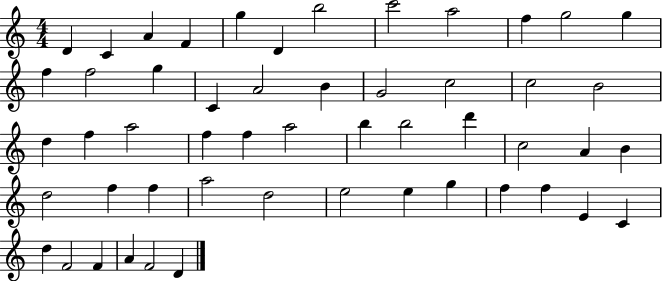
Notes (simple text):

D4/q C4/q A4/q F4/q G5/q D4/q B5/h C6/h A5/h F5/q G5/h G5/q F5/q F5/h G5/q C4/q A4/h B4/q G4/h C5/h C5/h B4/h D5/q F5/q A5/h F5/q F5/q A5/h B5/q B5/h D6/q C5/h A4/q B4/q D5/h F5/q F5/q A5/h D5/h E5/h E5/q G5/q F5/q F5/q E4/q C4/q D5/q F4/h F4/q A4/q F4/h D4/q